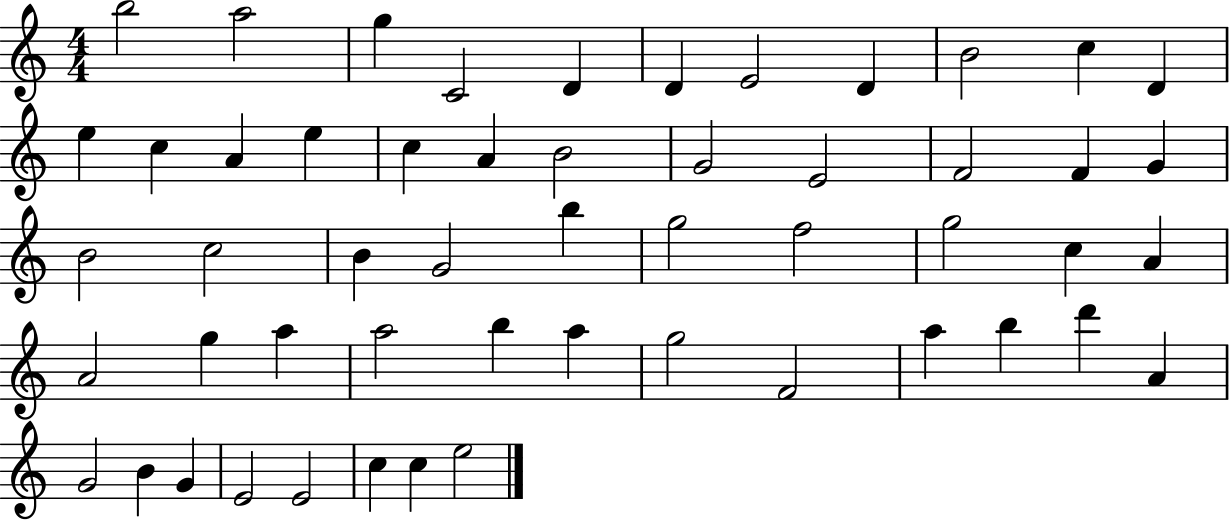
{
  \clef treble
  \numericTimeSignature
  \time 4/4
  \key c \major
  b''2 a''2 | g''4 c'2 d'4 | d'4 e'2 d'4 | b'2 c''4 d'4 | \break e''4 c''4 a'4 e''4 | c''4 a'4 b'2 | g'2 e'2 | f'2 f'4 g'4 | \break b'2 c''2 | b'4 g'2 b''4 | g''2 f''2 | g''2 c''4 a'4 | \break a'2 g''4 a''4 | a''2 b''4 a''4 | g''2 f'2 | a''4 b''4 d'''4 a'4 | \break g'2 b'4 g'4 | e'2 e'2 | c''4 c''4 e''2 | \bar "|."
}